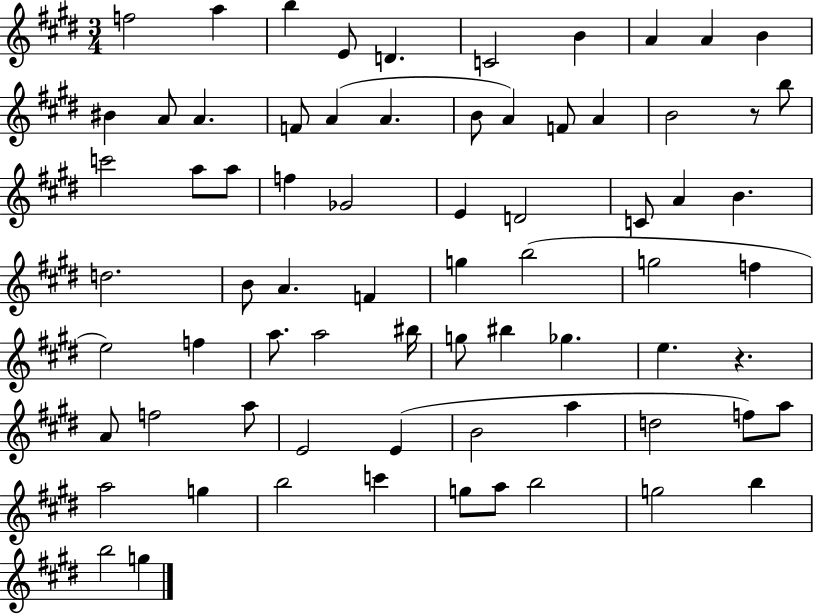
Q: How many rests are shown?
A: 2